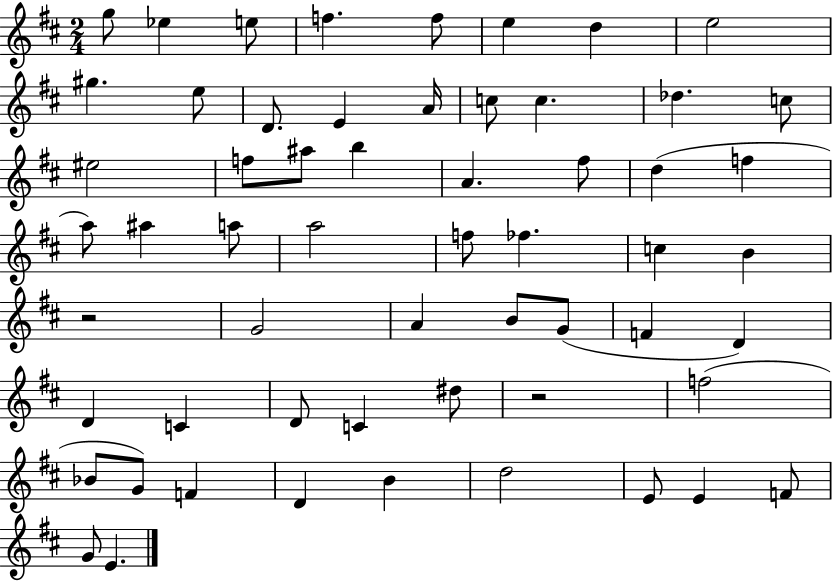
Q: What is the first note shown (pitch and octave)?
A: G5